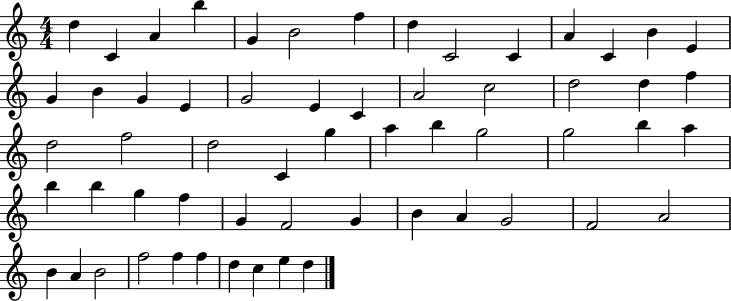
D5/q C4/q A4/q B5/q G4/q B4/h F5/q D5/q C4/h C4/q A4/q C4/q B4/q E4/q G4/q B4/q G4/q E4/q G4/h E4/q C4/q A4/h C5/h D5/h D5/q F5/q D5/h F5/h D5/h C4/q G5/q A5/q B5/q G5/h G5/h B5/q A5/q B5/q B5/q G5/q F5/q G4/q F4/h G4/q B4/q A4/q G4/h F4/h A4/h B4/q A4/q B4/h F5/h F5/q F5/q D5/q C5/q E5/q D5/q